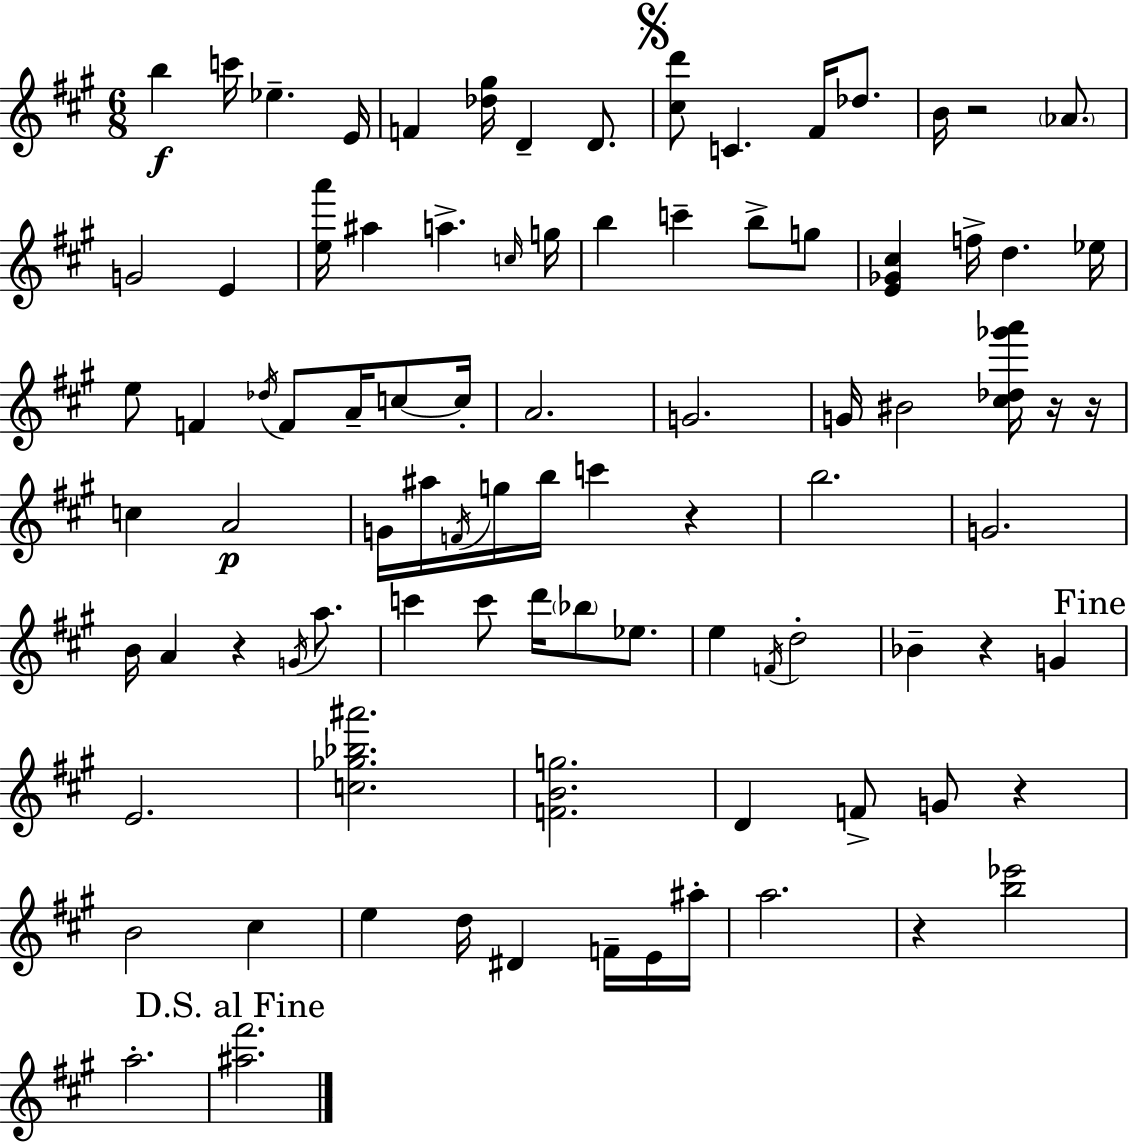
X:1
T:
M:6/8
L:1/8
K:A
!f!b2 =c'/2 !tenuto!_e3 =E/2 | =F2 [_dg]/2 !tenuto!=D2 =D3/2 !segno!| [cd'] =C3 F/2 _d3/2 | B/2 z4 _A3/2 |
=G4 E2 | [ea']/2 ^a2 !accent!=a3 {=c/2} =g/2 | b2 !tenuto!=c'2 !accent!b =g | [E_Gc]2 !accent!=f/2 d3 _e/2 |
e =F2 {/_d/2} =F !tenuto!A/2 =c- .=c/2 | A6 | =G6 | =G/2 ^B4 [c_d_g'a']/2 z/2 z/2 |
=c2 !p!A4 | =G/2 ^a/2 {/=F/2} =g/2 b/2 =c'2 z2 | b6 | =G6 |
B/2 A2 z2 {/=G/2} a3/2 | =c'2 =c' d'/2 _b _e3/2 | e2 {/=F/2} .d4 | !tenuto!_B2 z2 =G2 "^Fine"|
E6 | [=c_g_b^a']6 | [=FB=g]6 | D2 !accent!=F =G z2 |
B4 c2 | e2 d/2 ^D2 !tenuto!=F/2 E/2 .^a/2 | a6 | z2 [b_e']4 |
.a6 | [^af']6 "^D.S. al Fine"|]